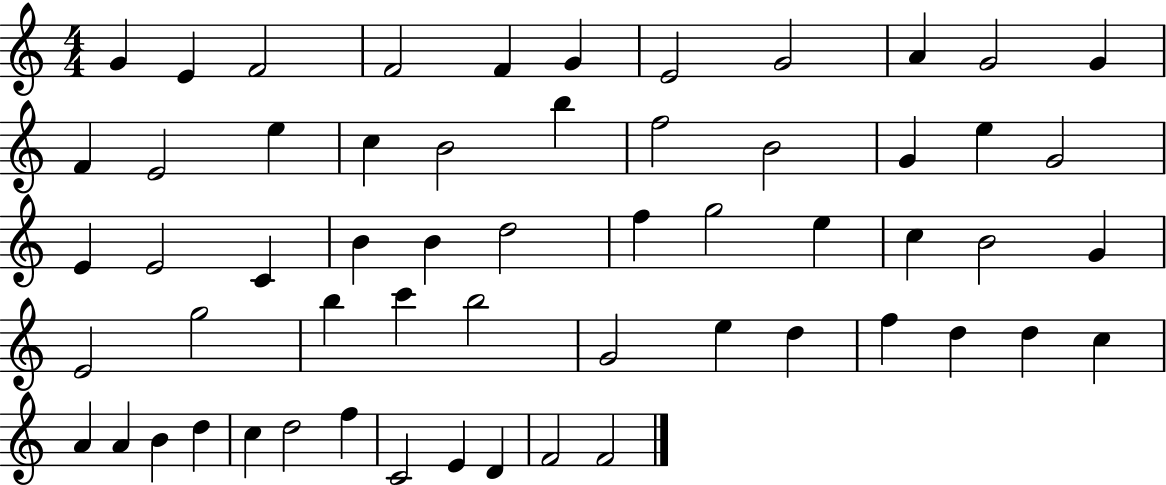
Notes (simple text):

G4/q E4/q F4/h F4/h F4/q G4/q E4/h G4/h A4/q G4/h G4/q F4/q E4/h E5/q C5/q B4/h B5/q F5/h B4/h G4/q E5/q G4/h E4/q E4/h C4/q B4/q B4/q D5/h F5/q G5/h E5/q C5/q B4/h G4/q E4/h G5/h B5/q C6/q B5/h G4/h E5/q D5/q F5/q D5/q D5/q C5/q A4/q A4/q B4/q D5/q C5/q D5/h F5/q C4/h E4/q D4/q F4/h F4/h